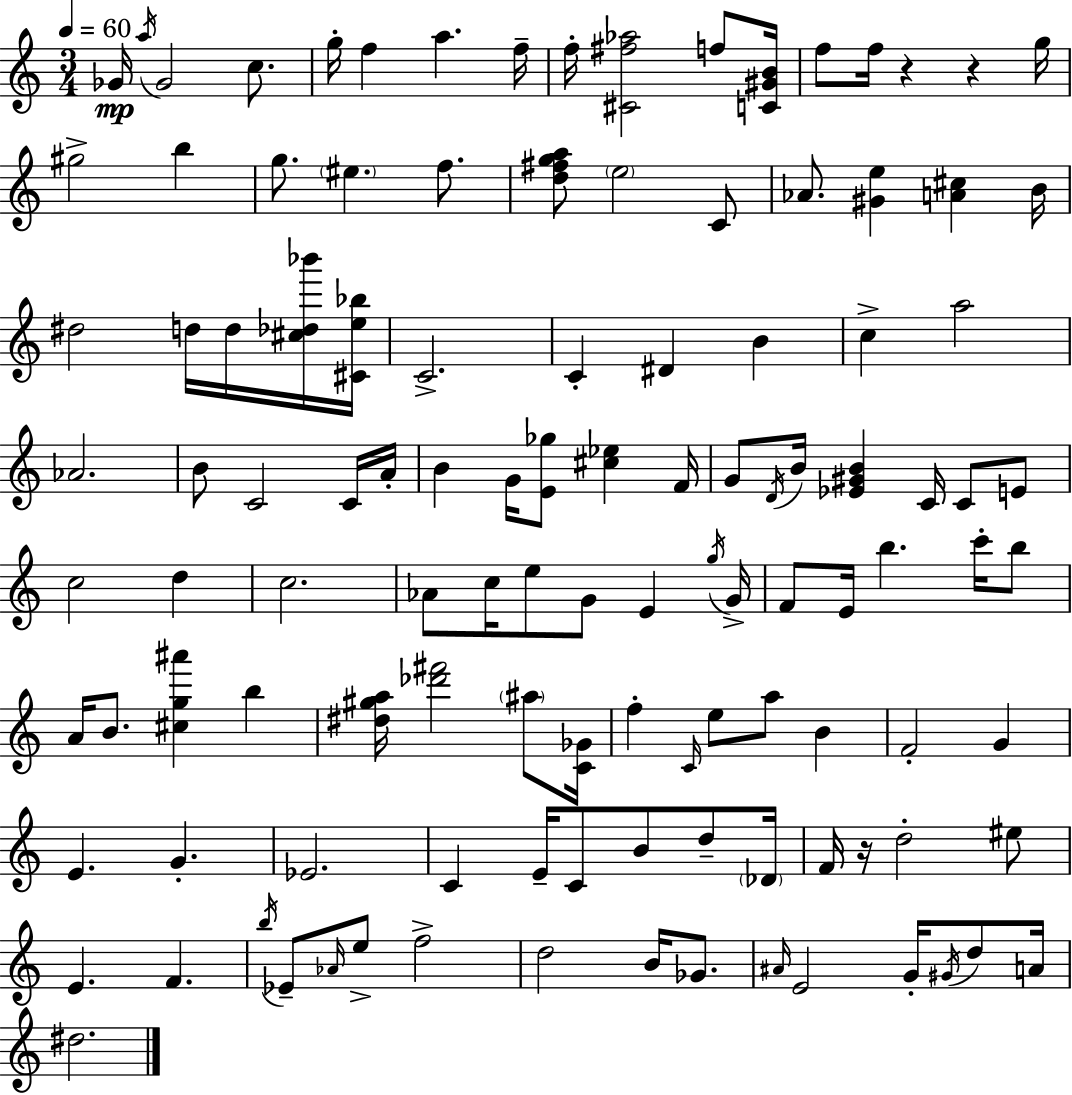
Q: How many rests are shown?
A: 3